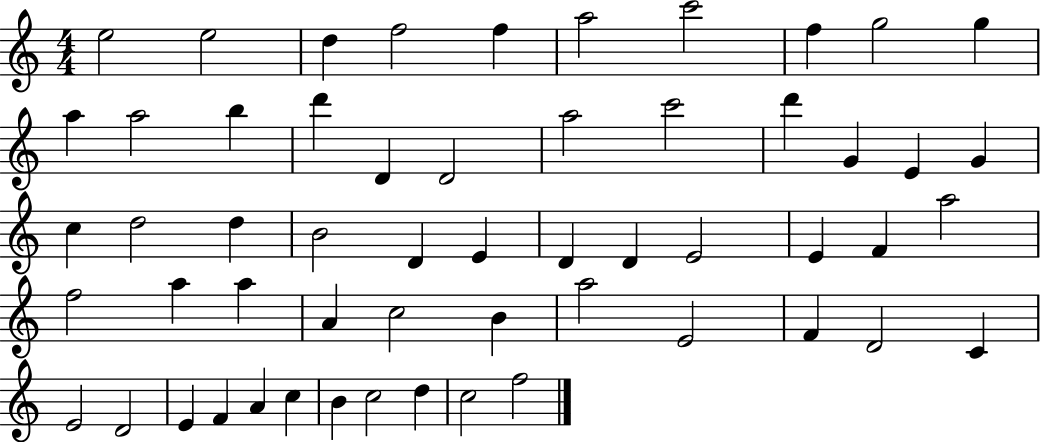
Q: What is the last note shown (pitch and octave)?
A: F5